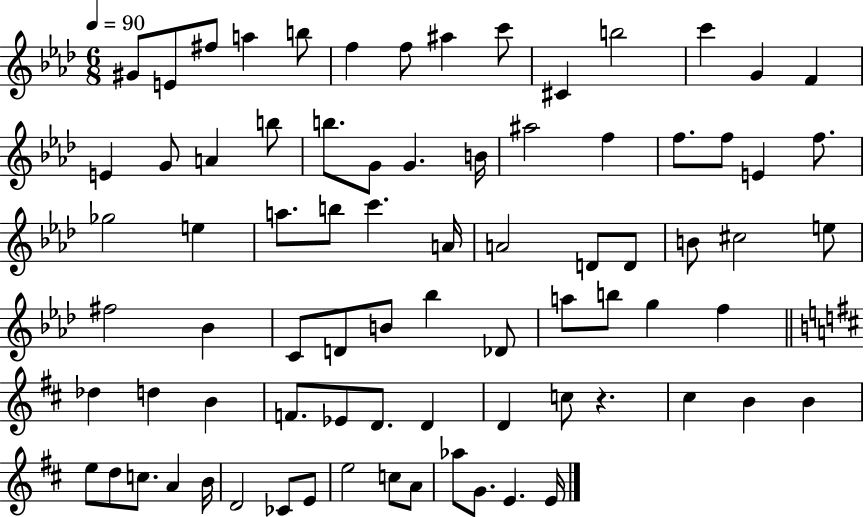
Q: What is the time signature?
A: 6/8